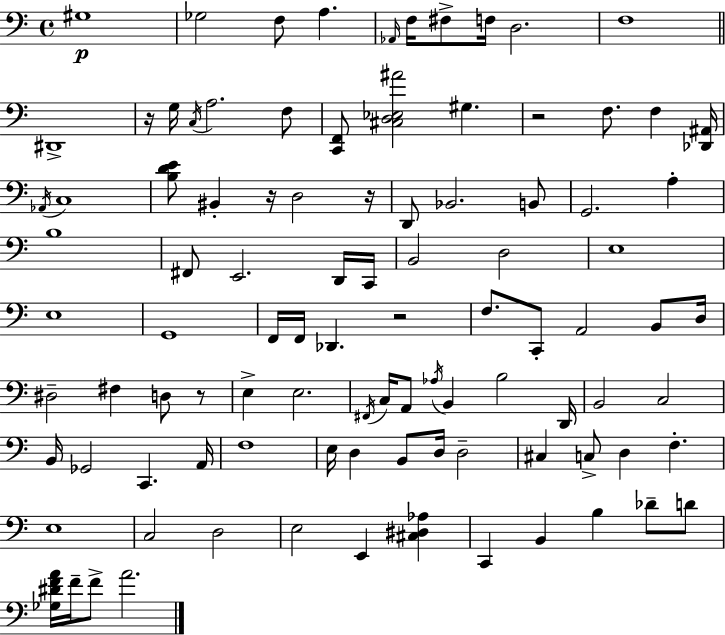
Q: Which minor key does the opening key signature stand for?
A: A minor